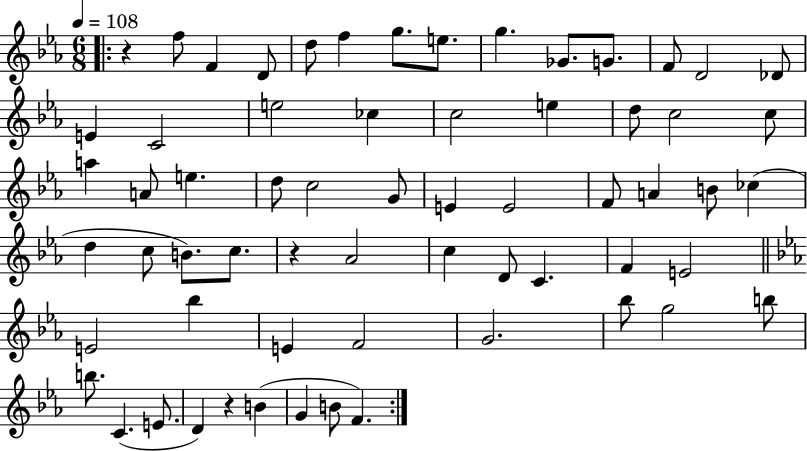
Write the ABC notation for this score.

X:1
T:
M:6/8
L:1/8
Q:1/4=108
K:Eb
|: z2 f F2 D | d f2 g3/2 =e3/2 | g3 _G3/2 =G3/2 | F D4 _D |
=E2 C4 | =e4 _c2 | c4 =e2 | d c4 c |
=a2 =A =e3 | d c4 G | =E2 =E4 | F =A2 =B (_c2 |
d2 c =B3/2) c3/2 | z2 A4 | c2 D C3 | F2 =E4 ||
K:Eb
=E4 b2 | =E2 F4 | G6 | b g4 =b |
=b3/2 (C3 =E3/2 | D2) z2 (=B2 | G2 =B F3) :|